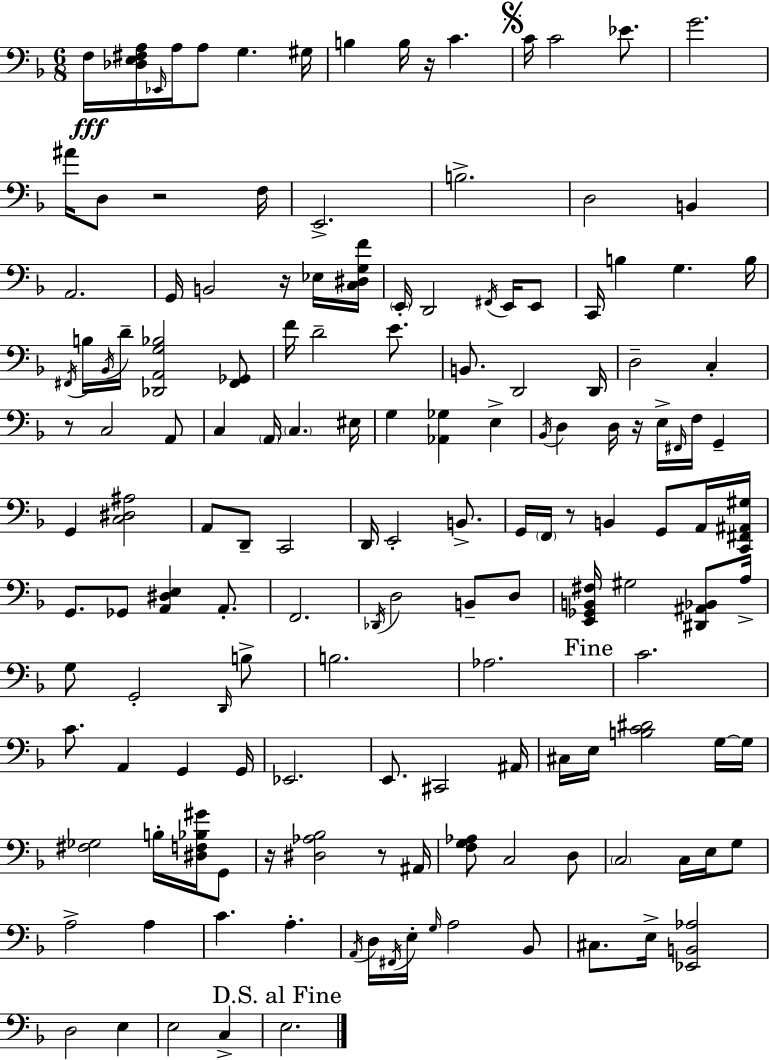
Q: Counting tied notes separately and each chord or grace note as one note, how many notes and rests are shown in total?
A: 152